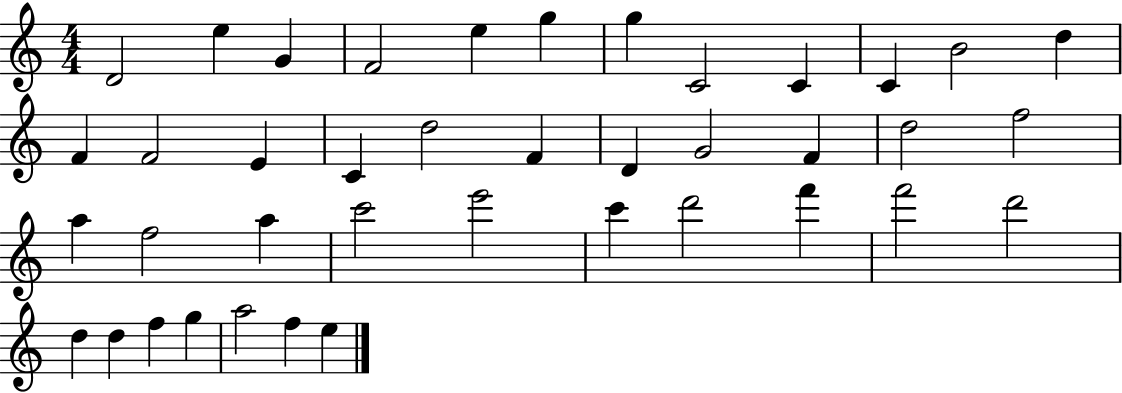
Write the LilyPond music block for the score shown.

{
  \clef treble
  \numericTimeSignature
  \time 4/4
  \key c \major
  d'2 e''4 g'4 | f'2 e''4 g''4 | g''4 c'2 c'4 | c'4 b'2 d''4 | \break f'4 f'2 e'4 | c'4 d''2 f'4 | d'4 g'2 f'4 | d''2 f''2 | \break a''4 f''2 a''4 | c'''2 e'''2 | c'''4 d'''2 f'''4 | f'''2 d'''2 | \break d''4 d''4 f''4 g''4 | a''2 f''4 e''4 | \bar "|."
}